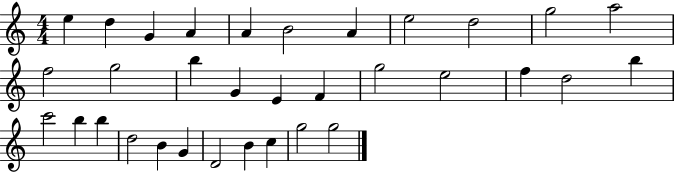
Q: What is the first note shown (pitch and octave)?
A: E5